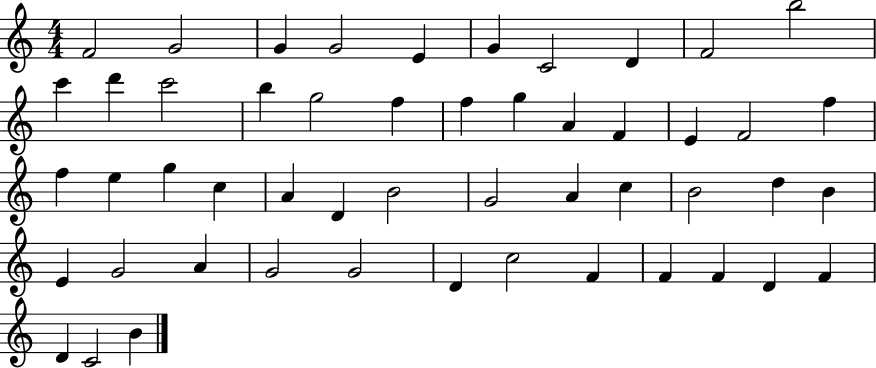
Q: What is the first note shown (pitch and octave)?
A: F4